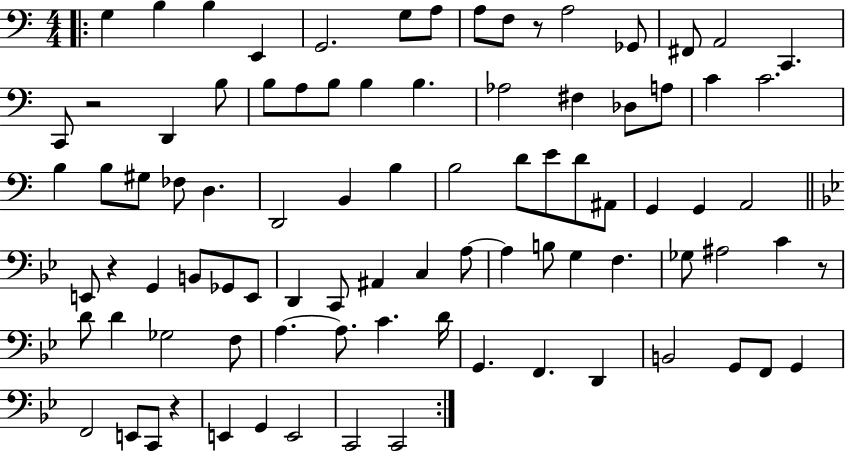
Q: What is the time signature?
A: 4/4